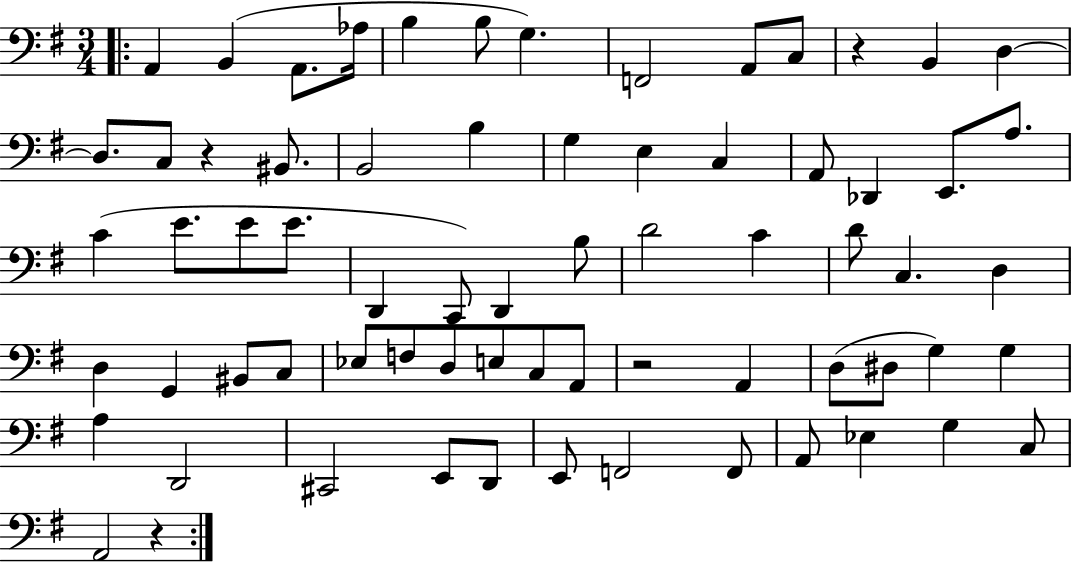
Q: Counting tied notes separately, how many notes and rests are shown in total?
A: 69